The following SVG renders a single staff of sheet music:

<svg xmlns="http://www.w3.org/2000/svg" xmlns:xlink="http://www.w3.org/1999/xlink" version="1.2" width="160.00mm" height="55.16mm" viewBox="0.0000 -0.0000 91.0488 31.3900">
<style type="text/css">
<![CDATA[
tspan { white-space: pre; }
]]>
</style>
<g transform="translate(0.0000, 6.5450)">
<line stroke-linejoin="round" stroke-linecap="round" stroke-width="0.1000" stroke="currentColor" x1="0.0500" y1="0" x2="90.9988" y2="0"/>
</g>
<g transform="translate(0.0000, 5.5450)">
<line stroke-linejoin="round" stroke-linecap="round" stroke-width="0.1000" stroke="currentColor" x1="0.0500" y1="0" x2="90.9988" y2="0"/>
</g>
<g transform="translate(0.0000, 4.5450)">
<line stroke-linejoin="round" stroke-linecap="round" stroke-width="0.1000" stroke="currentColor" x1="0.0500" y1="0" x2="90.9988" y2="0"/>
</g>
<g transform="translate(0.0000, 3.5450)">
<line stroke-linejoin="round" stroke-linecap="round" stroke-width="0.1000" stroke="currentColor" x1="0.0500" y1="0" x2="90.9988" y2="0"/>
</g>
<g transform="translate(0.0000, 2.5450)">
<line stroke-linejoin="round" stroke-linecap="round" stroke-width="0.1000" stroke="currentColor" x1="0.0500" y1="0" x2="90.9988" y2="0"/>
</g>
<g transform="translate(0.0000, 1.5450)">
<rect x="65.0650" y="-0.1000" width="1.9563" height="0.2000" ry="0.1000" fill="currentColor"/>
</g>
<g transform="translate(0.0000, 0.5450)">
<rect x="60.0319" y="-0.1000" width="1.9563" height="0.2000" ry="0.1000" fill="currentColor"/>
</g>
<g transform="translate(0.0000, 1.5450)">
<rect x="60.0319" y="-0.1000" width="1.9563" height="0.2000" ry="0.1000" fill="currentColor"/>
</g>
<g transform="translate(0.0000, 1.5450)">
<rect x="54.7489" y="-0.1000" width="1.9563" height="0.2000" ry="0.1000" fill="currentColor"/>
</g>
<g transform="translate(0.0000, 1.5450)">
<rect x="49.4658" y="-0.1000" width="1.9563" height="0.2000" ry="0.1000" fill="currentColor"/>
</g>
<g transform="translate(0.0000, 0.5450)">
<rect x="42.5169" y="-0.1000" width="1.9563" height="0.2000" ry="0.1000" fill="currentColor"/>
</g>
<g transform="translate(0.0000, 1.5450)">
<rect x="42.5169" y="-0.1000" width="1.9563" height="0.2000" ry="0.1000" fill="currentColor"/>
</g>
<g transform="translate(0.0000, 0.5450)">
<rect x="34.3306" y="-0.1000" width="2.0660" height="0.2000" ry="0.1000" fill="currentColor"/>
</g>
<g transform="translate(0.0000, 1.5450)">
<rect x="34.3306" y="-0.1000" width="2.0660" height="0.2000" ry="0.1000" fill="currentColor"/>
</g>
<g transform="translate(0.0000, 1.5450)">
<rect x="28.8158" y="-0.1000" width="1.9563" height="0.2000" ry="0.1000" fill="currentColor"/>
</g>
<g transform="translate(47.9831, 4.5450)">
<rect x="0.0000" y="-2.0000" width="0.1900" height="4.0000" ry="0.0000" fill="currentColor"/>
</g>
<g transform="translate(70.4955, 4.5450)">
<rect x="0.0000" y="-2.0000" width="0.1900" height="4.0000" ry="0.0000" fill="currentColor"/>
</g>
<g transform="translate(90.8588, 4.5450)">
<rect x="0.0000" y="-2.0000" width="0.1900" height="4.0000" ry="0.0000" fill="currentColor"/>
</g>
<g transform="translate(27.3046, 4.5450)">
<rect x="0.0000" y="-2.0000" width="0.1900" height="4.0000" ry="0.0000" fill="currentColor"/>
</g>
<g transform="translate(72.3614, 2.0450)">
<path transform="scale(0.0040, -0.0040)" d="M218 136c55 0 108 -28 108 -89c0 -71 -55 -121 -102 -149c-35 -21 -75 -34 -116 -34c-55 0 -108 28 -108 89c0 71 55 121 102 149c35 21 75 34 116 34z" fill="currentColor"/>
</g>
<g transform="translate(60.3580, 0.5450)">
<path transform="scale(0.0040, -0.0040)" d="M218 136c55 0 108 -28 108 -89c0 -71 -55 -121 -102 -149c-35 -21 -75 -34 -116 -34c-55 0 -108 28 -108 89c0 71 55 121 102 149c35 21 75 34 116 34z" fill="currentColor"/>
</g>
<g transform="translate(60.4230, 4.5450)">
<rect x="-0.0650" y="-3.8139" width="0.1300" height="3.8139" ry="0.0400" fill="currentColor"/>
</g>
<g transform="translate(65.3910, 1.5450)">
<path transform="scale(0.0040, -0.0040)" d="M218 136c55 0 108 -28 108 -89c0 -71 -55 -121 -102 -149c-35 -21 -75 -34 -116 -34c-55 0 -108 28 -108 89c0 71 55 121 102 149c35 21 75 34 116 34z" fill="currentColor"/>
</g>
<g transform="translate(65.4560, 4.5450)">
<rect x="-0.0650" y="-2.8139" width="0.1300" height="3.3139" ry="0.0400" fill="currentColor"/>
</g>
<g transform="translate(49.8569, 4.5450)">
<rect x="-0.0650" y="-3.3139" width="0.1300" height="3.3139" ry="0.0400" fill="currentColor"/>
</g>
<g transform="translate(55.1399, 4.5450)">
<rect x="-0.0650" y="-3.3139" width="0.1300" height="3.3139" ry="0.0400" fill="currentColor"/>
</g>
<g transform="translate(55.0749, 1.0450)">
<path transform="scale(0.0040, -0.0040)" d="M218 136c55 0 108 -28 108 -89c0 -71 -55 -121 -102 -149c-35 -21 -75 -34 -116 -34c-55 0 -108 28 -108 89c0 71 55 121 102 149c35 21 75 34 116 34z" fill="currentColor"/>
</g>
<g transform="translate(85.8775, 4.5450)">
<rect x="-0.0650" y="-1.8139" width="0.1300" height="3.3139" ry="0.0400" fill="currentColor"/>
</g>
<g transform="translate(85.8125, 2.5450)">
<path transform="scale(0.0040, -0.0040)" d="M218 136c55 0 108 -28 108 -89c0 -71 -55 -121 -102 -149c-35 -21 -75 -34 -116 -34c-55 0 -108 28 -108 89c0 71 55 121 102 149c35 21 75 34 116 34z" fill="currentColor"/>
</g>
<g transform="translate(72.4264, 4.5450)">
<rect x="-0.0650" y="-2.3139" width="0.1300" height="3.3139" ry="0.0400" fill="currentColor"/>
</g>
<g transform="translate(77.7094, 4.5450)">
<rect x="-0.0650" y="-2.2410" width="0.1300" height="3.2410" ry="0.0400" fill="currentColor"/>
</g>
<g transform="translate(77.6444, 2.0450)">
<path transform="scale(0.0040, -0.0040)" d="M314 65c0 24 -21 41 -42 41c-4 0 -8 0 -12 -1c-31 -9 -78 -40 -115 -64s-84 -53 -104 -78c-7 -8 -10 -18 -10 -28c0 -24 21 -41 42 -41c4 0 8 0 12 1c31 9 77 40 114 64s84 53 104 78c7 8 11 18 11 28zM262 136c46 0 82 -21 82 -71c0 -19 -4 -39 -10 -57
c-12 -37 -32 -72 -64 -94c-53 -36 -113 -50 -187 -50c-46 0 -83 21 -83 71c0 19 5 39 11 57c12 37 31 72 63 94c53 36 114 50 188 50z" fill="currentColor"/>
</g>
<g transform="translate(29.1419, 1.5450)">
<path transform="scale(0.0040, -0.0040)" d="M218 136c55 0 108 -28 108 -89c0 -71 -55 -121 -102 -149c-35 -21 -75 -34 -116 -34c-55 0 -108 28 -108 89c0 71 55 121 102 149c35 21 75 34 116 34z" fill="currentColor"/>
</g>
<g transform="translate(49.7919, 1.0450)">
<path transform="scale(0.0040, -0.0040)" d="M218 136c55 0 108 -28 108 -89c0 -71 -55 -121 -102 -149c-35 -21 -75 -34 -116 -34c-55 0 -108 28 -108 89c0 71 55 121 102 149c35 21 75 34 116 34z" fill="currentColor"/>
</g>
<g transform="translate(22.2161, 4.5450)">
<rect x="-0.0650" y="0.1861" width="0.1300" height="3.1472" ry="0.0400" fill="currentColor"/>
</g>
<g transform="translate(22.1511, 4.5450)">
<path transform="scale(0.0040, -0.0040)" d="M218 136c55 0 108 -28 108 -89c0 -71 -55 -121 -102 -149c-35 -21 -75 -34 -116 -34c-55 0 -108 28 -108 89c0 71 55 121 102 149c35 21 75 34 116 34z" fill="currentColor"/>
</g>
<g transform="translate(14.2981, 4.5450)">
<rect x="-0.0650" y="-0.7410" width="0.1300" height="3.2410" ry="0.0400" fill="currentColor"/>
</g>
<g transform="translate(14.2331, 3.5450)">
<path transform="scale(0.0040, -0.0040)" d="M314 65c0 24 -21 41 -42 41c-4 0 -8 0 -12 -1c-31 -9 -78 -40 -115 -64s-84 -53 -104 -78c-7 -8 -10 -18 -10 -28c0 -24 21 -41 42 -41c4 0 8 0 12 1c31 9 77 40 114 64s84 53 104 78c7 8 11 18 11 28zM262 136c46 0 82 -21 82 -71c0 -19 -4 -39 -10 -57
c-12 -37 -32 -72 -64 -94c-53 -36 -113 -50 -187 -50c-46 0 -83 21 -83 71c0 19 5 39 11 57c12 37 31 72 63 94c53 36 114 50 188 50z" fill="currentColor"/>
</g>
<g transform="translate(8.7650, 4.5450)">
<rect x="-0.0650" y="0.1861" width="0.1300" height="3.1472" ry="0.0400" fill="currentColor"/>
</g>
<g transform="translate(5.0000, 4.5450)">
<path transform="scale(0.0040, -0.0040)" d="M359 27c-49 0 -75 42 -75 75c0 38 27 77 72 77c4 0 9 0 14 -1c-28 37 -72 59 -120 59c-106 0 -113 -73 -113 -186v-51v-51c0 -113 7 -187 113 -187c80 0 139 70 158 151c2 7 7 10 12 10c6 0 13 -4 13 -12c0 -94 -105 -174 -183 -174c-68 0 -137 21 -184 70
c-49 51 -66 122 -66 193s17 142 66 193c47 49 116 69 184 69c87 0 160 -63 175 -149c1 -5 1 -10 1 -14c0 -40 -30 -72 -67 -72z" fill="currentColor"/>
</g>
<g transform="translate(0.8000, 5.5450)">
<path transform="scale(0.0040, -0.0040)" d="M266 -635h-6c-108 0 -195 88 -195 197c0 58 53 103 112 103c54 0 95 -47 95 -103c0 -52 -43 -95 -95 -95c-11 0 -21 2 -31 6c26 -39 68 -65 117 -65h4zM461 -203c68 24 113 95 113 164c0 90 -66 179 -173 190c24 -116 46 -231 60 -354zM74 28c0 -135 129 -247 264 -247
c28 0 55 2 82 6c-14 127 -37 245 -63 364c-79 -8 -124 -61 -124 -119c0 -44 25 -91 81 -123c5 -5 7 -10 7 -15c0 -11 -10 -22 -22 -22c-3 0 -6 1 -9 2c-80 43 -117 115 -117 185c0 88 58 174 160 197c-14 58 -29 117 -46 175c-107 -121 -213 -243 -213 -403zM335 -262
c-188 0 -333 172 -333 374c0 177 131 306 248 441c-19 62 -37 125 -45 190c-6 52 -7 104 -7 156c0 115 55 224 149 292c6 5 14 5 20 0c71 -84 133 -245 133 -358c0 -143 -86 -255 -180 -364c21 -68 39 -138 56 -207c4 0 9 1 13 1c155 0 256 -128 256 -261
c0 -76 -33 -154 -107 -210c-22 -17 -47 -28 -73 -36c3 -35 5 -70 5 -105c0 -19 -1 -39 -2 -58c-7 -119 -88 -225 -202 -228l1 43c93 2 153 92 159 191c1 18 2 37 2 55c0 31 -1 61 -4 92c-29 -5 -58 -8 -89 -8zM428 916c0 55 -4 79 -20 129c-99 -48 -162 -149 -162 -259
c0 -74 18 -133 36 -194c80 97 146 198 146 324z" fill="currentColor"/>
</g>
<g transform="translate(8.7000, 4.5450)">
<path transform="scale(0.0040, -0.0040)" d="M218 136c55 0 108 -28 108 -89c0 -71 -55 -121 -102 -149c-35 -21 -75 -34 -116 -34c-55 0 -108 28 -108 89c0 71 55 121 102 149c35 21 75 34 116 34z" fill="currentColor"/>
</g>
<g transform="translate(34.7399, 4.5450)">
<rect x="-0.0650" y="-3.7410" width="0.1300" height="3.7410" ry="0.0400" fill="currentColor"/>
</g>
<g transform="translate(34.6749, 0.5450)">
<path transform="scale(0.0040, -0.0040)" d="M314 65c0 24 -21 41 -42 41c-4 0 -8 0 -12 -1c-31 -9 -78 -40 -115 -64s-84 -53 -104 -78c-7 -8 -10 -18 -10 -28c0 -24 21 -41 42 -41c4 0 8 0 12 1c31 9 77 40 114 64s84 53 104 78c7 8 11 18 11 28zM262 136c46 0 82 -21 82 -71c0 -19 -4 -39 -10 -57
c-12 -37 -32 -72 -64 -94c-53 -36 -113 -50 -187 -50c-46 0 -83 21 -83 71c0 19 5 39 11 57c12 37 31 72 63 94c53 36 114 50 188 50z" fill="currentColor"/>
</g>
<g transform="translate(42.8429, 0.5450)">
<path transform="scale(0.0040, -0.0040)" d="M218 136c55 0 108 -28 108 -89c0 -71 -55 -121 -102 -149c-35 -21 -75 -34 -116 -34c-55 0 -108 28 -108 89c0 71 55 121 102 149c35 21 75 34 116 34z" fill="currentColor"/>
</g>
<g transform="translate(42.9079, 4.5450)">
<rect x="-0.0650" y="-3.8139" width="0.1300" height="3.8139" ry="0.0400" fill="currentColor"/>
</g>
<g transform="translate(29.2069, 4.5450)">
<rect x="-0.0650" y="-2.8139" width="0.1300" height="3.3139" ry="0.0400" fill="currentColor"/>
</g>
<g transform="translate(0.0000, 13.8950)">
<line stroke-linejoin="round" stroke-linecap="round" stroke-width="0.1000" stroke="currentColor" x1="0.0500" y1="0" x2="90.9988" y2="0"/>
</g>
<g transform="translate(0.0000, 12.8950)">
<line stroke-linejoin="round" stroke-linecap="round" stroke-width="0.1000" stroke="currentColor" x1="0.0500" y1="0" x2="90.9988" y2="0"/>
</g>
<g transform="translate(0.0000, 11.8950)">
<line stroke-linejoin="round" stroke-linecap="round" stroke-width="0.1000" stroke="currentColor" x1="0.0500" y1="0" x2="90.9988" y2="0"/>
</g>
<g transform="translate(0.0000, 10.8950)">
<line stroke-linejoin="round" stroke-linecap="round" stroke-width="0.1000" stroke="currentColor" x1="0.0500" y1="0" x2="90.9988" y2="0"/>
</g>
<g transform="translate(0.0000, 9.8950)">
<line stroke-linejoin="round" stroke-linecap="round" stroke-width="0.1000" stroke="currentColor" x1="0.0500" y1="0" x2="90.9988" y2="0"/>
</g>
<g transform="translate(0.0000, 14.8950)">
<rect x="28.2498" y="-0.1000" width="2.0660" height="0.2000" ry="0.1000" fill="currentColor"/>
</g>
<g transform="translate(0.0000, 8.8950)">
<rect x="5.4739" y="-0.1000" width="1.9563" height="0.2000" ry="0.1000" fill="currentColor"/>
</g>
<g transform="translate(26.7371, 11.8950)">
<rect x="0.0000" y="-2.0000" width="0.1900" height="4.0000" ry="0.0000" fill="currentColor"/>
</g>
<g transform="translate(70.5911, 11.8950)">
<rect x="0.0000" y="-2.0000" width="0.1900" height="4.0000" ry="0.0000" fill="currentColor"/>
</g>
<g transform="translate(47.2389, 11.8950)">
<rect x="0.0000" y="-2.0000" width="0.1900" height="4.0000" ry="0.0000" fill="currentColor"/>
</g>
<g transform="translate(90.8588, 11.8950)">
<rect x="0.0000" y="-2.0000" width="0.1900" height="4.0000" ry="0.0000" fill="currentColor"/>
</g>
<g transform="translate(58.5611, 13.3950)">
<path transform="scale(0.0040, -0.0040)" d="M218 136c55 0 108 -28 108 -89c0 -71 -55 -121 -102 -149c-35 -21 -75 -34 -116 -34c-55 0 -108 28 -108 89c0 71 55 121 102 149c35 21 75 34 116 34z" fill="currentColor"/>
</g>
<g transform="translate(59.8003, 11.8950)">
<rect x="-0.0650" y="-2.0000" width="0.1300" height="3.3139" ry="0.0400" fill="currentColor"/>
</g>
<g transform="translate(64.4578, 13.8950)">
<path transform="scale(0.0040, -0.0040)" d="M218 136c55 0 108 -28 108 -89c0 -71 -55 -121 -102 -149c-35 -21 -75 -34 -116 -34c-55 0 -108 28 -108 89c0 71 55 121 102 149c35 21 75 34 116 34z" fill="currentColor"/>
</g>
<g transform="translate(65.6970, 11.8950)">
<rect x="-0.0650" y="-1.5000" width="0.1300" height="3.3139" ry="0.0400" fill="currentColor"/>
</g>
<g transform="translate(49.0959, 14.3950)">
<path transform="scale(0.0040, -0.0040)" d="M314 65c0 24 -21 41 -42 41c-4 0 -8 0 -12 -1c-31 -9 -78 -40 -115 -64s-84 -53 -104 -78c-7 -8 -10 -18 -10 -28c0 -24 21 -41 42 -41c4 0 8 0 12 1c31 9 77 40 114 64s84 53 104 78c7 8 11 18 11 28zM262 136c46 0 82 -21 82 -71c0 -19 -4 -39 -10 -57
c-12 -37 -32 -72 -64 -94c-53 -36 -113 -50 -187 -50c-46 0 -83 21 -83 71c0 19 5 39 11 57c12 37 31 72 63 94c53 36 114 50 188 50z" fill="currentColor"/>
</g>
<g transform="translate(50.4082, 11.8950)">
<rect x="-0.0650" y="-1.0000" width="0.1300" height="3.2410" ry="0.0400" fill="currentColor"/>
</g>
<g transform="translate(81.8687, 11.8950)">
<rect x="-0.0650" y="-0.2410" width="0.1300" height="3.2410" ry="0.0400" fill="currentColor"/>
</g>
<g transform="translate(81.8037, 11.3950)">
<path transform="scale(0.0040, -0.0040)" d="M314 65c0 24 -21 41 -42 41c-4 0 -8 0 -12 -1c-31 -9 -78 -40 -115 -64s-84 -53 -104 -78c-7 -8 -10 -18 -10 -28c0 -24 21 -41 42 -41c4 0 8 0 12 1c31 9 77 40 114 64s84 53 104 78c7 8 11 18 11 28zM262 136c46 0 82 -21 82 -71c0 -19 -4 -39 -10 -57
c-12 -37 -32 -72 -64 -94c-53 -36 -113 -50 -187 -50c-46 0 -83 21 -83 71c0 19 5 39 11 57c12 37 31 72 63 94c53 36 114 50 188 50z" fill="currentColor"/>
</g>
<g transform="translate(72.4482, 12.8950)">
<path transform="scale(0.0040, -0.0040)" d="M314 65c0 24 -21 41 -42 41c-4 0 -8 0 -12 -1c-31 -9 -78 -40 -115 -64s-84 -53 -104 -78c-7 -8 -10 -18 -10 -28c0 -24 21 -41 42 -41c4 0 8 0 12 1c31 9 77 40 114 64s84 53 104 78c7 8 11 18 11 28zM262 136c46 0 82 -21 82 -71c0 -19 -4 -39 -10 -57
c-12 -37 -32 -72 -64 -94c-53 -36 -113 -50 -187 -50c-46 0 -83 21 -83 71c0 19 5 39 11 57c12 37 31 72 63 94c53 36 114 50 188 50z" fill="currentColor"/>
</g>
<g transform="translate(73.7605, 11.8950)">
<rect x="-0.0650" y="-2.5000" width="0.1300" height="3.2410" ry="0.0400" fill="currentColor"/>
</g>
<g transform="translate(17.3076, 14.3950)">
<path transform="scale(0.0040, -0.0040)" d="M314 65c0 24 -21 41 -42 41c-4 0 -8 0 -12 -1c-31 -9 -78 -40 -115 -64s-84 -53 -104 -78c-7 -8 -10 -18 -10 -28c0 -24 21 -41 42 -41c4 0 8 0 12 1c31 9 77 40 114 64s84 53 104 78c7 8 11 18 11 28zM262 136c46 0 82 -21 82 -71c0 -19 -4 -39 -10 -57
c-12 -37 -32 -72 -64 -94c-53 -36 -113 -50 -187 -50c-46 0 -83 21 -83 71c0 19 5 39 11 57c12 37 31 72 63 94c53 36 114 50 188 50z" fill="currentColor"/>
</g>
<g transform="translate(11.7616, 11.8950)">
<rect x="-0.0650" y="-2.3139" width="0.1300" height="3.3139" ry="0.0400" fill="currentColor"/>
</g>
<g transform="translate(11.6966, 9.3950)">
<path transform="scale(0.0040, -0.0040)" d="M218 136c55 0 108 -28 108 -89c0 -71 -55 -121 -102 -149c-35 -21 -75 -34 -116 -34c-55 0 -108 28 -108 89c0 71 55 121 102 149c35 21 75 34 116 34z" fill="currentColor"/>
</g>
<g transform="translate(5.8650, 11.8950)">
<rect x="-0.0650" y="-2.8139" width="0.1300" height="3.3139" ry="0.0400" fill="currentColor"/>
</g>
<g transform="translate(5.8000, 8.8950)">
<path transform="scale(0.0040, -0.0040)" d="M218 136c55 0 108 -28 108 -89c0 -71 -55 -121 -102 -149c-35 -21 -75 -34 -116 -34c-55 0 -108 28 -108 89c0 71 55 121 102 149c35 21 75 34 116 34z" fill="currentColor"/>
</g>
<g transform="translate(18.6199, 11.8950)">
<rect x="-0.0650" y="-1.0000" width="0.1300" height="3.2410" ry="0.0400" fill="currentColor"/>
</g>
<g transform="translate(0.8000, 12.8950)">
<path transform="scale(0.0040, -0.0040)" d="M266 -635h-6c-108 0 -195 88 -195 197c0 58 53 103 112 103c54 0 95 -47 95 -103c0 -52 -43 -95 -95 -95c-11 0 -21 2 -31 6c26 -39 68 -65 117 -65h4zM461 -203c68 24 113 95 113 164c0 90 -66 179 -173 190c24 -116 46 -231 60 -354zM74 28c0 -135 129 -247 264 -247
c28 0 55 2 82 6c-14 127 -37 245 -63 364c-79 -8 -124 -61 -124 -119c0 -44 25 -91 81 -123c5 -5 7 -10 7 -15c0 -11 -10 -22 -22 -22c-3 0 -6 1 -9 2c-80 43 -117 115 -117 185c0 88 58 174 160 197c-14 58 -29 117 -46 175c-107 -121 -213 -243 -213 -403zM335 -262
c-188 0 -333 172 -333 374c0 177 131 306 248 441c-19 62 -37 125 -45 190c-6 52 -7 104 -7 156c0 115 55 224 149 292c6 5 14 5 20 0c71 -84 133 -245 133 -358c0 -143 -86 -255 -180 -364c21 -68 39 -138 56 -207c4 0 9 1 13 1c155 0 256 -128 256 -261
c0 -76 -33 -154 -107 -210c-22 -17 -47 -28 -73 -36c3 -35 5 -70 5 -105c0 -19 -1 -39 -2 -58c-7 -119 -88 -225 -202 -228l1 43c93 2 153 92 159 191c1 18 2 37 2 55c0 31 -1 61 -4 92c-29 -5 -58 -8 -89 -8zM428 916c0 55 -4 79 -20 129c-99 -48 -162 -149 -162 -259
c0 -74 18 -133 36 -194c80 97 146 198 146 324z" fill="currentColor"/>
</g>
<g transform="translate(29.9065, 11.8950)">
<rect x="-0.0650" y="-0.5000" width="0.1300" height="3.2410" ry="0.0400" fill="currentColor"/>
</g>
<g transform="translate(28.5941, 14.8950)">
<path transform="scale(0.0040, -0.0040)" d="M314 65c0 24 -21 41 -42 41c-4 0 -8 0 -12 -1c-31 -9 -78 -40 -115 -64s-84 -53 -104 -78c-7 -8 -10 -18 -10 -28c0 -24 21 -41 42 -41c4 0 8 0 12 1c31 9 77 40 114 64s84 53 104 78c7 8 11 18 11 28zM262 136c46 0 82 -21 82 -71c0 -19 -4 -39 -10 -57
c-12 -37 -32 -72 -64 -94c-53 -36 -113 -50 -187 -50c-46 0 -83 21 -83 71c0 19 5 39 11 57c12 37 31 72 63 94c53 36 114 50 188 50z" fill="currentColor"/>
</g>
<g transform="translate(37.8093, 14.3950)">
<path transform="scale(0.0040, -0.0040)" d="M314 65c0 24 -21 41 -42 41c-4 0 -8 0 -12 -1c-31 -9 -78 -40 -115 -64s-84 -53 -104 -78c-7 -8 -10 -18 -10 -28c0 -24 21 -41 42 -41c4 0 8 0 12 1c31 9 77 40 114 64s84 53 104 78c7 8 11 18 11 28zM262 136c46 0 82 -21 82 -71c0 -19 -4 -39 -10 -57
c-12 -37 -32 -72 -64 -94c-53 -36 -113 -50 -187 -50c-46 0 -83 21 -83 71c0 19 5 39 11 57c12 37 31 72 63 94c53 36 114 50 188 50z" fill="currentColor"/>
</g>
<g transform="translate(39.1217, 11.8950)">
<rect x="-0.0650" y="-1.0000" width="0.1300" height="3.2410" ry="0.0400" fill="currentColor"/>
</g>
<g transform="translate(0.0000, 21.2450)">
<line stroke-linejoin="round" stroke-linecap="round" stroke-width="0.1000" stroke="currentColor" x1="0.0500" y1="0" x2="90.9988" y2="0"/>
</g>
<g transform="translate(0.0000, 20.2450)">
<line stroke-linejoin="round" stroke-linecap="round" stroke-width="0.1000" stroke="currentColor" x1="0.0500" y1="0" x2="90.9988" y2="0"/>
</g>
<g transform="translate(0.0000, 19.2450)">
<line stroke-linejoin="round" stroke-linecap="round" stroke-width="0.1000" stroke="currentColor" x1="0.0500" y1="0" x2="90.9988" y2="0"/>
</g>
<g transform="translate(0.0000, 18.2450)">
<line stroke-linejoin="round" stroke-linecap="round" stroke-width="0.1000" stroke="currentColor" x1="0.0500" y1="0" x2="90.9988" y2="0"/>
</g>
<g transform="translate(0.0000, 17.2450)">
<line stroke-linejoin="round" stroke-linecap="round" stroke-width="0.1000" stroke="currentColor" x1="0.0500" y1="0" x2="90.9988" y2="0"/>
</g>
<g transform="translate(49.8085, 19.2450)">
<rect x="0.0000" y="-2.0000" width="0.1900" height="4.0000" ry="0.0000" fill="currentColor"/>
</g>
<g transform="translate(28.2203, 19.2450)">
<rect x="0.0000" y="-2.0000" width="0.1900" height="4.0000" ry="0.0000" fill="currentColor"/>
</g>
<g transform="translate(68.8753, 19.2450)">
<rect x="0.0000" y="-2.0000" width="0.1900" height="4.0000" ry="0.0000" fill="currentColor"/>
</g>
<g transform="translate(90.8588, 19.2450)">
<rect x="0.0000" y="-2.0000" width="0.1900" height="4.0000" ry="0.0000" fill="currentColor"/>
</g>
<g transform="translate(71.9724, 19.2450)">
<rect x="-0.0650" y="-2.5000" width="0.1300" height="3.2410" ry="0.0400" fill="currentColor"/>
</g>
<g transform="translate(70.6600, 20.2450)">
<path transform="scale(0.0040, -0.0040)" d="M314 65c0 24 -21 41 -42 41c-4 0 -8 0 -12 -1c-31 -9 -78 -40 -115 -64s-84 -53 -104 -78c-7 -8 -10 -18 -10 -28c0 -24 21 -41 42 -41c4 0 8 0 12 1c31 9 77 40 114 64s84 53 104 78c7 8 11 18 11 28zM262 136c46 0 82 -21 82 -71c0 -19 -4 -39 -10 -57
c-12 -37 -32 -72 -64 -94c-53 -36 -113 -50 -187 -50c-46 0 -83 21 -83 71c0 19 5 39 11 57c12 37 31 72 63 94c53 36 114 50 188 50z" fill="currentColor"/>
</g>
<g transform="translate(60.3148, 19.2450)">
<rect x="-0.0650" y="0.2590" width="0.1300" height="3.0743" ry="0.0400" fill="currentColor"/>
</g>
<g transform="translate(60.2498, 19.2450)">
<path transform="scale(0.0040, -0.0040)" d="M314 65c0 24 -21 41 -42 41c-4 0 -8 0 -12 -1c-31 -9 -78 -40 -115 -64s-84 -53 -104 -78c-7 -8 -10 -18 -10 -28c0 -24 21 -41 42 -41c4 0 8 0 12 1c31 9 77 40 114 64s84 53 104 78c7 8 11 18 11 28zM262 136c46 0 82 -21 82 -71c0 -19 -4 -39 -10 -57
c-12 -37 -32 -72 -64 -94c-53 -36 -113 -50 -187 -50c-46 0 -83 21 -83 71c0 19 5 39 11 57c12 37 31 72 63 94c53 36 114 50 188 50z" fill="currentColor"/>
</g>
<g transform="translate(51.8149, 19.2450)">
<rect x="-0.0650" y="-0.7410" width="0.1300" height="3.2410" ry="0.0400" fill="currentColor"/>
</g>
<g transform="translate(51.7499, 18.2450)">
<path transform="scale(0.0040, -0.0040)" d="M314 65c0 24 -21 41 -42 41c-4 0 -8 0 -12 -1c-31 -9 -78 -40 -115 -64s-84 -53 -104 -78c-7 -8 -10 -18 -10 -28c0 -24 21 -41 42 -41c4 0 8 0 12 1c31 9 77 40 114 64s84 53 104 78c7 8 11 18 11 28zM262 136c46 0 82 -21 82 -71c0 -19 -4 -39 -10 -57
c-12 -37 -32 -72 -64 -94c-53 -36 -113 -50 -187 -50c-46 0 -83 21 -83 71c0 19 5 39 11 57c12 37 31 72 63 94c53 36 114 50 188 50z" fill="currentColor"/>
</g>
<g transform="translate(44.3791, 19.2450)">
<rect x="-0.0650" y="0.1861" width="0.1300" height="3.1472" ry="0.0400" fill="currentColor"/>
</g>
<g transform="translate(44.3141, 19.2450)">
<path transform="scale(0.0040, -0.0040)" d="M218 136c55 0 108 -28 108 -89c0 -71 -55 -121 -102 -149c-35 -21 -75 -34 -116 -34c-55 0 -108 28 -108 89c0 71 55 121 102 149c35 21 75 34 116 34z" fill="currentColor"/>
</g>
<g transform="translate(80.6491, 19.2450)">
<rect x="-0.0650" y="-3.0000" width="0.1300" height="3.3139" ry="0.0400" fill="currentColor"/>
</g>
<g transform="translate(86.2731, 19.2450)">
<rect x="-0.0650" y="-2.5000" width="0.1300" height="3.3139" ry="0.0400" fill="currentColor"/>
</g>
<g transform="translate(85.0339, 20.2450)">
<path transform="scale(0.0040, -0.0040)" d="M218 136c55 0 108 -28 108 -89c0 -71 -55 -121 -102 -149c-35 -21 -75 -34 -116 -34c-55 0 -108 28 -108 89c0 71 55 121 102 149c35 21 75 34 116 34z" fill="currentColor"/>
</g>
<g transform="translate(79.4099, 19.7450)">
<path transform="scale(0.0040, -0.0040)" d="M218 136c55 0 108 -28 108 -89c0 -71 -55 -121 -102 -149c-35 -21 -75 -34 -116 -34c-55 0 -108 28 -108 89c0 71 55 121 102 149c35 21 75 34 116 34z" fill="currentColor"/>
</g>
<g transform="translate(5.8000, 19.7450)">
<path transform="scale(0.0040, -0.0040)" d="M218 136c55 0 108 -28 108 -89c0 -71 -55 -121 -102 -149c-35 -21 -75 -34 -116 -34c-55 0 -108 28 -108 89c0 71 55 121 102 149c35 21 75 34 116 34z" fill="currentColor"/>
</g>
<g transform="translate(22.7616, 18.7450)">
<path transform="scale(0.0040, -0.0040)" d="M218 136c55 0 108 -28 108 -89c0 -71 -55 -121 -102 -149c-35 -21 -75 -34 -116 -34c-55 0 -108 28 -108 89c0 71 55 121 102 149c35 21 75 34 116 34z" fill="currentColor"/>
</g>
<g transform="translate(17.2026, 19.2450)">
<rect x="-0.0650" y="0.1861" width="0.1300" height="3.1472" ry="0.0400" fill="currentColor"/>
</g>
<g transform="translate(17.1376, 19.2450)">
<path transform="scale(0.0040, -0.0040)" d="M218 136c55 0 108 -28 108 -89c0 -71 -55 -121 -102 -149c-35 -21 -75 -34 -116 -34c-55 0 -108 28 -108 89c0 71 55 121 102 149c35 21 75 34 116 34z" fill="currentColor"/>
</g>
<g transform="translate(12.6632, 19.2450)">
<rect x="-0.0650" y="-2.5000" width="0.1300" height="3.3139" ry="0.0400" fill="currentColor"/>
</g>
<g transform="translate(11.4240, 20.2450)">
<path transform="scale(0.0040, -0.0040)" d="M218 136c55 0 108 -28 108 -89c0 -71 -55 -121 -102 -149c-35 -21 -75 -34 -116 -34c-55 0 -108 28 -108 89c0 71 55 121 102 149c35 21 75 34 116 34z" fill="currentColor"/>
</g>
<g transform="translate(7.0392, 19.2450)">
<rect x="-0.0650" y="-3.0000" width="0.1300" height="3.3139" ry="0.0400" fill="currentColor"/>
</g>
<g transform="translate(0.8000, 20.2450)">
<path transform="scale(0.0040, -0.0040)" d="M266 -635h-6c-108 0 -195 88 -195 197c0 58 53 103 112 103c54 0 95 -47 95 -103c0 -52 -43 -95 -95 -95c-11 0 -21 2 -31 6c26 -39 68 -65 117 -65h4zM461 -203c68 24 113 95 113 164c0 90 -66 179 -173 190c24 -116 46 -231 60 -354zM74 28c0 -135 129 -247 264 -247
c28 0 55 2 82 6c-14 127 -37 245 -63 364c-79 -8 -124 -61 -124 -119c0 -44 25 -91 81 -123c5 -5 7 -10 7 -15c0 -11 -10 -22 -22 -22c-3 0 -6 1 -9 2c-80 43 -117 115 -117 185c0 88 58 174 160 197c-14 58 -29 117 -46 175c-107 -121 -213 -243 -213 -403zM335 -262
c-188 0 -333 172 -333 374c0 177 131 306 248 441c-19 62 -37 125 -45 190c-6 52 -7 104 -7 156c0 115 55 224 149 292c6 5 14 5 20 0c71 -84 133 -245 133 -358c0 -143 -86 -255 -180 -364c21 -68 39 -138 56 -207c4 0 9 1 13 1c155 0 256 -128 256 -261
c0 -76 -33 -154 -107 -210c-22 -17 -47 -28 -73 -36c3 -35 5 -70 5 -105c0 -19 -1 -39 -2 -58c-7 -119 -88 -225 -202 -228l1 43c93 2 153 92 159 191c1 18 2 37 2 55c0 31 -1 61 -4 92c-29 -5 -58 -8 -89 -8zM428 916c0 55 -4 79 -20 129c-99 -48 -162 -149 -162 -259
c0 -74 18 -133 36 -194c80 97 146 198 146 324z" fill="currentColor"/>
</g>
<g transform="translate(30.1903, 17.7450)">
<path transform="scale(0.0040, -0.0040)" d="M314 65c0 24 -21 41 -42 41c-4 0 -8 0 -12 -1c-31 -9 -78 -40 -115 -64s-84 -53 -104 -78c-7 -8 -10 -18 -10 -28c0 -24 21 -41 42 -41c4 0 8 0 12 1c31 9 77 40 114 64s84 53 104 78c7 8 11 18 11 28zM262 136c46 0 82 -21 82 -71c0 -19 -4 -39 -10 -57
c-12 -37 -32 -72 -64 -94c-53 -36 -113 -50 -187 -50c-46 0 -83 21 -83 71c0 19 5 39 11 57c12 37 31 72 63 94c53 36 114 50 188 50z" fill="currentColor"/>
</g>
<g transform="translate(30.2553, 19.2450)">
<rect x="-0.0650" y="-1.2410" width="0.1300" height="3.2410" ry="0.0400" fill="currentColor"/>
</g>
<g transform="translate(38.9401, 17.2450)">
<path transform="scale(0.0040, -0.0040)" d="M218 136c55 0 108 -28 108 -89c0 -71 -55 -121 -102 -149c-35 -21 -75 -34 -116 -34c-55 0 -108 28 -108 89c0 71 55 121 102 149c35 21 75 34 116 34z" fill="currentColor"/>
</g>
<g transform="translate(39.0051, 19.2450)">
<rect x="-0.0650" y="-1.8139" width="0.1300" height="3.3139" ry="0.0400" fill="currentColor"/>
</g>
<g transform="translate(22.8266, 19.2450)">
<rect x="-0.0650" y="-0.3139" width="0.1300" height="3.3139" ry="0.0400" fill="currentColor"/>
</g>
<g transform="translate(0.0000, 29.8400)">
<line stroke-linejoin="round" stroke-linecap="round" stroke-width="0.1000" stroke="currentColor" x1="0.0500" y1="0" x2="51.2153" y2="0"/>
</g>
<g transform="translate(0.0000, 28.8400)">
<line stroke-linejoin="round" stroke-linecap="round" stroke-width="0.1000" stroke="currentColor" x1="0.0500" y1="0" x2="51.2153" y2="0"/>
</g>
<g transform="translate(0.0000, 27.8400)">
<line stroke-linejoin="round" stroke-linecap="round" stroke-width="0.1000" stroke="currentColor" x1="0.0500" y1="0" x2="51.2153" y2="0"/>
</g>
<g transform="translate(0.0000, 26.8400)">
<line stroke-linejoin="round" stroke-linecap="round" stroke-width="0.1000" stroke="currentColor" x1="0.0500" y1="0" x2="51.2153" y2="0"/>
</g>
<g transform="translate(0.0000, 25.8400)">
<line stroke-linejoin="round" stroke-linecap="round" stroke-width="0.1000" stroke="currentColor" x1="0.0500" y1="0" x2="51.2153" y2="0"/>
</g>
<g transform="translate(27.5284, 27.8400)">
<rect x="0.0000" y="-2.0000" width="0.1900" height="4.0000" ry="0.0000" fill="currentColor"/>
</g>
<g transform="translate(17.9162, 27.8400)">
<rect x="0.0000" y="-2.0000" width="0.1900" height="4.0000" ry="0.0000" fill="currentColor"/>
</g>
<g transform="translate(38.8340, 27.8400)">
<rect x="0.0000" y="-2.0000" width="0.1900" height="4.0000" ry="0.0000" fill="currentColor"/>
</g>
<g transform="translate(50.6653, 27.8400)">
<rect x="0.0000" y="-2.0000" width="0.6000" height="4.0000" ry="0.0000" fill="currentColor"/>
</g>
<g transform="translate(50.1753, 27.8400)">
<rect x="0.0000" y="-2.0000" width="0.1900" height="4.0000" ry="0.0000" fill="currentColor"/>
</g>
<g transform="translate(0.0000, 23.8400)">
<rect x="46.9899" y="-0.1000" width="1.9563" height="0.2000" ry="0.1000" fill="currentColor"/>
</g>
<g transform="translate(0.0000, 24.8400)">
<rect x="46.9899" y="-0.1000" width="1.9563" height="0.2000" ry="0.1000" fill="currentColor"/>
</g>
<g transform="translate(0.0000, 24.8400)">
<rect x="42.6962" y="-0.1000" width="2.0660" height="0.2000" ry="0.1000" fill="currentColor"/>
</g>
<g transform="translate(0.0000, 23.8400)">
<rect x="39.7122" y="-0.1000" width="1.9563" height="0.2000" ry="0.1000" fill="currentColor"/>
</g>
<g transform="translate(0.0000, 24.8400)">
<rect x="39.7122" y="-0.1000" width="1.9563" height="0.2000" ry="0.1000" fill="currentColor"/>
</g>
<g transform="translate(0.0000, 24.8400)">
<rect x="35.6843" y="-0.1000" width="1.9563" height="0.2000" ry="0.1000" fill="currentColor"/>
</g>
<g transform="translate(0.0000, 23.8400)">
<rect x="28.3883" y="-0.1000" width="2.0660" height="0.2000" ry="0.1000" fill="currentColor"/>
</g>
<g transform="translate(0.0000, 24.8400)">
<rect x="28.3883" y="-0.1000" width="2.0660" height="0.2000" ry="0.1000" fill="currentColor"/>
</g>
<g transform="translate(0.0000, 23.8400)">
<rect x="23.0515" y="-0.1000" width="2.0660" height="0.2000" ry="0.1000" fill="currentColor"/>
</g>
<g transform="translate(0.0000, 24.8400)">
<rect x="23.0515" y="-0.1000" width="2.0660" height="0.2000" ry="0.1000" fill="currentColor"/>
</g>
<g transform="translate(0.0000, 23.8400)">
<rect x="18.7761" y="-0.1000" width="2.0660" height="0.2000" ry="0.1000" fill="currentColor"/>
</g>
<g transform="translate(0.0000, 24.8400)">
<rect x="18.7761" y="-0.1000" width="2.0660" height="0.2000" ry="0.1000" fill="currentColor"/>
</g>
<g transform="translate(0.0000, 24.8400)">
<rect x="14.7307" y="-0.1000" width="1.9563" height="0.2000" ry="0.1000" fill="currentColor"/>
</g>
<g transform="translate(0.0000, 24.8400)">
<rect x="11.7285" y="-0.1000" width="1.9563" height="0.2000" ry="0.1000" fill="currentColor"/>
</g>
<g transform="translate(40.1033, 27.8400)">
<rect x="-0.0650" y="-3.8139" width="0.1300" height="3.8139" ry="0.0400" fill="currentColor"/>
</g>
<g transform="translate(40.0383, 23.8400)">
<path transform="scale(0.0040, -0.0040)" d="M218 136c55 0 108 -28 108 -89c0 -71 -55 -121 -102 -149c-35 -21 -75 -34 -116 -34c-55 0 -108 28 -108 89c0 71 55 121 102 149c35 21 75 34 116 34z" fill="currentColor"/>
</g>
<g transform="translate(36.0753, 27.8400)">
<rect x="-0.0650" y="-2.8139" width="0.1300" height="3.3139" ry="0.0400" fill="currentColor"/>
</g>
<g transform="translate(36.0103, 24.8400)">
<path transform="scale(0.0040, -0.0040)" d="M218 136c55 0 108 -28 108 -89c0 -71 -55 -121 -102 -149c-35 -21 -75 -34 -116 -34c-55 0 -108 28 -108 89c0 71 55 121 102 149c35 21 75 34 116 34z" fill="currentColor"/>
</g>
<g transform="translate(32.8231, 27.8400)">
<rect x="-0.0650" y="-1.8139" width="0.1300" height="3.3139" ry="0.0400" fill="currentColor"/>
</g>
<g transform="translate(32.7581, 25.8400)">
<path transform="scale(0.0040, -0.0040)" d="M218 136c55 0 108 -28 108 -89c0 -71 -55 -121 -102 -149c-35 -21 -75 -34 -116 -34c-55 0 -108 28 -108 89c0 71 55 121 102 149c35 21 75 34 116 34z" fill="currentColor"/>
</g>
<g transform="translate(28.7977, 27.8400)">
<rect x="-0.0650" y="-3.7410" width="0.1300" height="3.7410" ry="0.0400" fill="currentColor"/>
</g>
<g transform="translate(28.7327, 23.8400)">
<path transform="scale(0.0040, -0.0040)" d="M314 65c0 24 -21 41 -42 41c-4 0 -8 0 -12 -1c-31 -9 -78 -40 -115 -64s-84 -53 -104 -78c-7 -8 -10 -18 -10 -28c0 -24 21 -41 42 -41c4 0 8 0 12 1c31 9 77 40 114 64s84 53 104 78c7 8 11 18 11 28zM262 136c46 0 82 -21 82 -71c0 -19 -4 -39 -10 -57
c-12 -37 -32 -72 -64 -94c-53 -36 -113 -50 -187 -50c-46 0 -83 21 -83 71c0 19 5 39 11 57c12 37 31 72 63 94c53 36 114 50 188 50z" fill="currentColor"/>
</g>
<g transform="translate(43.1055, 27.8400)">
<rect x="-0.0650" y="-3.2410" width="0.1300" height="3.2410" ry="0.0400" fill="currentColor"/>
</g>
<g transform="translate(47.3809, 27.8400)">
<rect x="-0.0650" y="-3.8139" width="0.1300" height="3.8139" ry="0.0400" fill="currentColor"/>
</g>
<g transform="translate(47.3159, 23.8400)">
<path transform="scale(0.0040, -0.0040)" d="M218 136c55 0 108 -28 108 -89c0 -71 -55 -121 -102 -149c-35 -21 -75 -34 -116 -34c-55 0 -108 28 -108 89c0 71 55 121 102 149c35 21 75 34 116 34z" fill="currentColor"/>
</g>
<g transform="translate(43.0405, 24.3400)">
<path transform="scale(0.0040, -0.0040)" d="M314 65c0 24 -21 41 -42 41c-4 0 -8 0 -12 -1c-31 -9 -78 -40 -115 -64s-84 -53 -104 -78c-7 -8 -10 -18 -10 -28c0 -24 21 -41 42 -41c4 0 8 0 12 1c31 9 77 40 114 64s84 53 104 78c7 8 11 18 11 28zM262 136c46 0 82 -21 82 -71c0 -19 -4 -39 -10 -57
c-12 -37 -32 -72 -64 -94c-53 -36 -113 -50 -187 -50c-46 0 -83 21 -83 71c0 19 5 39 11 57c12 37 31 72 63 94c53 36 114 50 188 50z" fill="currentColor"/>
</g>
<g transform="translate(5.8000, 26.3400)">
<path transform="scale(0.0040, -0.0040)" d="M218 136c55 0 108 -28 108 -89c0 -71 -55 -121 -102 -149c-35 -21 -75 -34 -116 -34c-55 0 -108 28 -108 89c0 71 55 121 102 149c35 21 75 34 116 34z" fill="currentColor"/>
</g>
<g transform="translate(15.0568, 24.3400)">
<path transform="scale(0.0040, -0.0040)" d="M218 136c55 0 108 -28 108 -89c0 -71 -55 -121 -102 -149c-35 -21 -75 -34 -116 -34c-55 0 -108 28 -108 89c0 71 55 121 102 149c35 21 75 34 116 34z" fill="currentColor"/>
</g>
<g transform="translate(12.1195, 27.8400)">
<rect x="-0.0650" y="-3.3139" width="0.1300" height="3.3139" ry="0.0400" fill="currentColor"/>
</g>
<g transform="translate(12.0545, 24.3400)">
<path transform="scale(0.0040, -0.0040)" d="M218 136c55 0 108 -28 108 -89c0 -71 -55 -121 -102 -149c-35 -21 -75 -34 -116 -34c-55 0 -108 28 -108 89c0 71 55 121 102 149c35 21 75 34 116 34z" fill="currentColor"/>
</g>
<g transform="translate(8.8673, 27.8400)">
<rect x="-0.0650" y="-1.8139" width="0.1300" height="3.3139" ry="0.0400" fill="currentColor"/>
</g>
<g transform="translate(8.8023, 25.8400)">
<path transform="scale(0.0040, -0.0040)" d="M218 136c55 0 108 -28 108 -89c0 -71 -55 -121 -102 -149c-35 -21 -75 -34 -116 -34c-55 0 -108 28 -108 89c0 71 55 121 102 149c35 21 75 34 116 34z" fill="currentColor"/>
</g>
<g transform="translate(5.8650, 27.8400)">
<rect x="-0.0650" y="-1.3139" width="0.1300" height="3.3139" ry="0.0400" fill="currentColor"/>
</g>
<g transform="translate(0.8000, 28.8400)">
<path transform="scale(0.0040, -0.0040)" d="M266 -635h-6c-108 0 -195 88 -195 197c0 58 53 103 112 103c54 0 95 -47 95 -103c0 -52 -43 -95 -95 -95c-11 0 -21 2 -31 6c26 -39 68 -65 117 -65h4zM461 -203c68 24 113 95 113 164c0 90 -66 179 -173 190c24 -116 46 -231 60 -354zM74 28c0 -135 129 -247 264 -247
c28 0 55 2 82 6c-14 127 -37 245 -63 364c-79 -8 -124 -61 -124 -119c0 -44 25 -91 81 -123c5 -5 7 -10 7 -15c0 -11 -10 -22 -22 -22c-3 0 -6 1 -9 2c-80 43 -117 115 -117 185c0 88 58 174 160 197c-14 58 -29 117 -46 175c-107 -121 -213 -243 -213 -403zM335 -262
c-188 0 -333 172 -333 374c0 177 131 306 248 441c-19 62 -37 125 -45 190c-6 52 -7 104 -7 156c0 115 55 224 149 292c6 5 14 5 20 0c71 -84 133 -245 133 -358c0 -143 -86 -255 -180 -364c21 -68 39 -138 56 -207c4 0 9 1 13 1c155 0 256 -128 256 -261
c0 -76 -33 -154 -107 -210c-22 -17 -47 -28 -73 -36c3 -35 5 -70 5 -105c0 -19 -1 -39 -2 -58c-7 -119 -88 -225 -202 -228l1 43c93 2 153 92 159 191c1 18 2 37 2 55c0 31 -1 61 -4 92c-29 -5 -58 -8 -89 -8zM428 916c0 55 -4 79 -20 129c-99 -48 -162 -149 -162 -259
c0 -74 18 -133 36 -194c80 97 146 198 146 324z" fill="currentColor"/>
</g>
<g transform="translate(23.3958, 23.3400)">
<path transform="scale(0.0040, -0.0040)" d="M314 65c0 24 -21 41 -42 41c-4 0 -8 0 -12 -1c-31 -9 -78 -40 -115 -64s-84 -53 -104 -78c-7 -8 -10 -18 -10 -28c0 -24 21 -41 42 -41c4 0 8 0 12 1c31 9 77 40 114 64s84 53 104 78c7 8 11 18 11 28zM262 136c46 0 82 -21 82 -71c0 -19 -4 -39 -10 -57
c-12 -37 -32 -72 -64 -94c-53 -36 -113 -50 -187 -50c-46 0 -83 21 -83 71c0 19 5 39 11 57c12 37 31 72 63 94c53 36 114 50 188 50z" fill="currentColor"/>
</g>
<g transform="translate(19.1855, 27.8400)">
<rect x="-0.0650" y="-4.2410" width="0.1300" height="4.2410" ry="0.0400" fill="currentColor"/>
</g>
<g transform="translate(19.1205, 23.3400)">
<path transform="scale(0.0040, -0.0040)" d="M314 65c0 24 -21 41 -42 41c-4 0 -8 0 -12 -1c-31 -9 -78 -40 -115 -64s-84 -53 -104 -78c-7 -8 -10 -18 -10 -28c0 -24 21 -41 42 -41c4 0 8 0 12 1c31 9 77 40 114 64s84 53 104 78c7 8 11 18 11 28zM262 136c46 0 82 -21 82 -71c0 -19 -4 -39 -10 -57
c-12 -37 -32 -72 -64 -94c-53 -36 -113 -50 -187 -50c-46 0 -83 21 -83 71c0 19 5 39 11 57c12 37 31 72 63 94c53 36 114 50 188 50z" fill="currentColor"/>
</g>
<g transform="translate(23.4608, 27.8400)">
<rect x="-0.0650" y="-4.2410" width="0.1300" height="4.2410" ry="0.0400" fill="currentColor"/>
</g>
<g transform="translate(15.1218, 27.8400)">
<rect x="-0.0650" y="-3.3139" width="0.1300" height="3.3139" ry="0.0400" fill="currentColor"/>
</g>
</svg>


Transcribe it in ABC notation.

X:1
T:
M:C
L:1/8
K:C
B2 d4 B2 | a2 c'4 c'2 | b2 b2 c'2 a2 | g2 g4 f2 |
a2 g2 D4 | C4 D4 | D4 F2 E2 | G4 c4 |
A2 G2 B2 c2 | e4 f2 B2 | d4 B4 | G4 A2 G2 |
e2 f2 b2 b2 | d'4 d'4 | c'4 f2 a2 | c'2 b4 c'2 |]